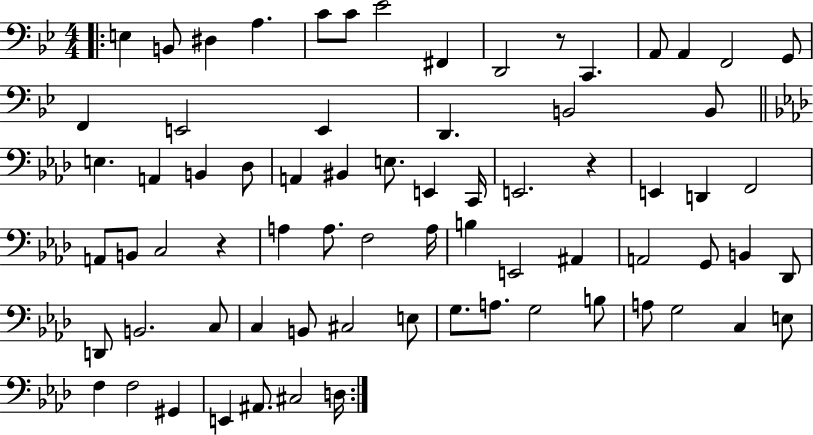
X:1
T:
M:4/4
L:1/8
K:Bb clef=bass
|: =E,2 =B,, ^D,2 A,3 | C C E4 ^F,,2 | D,,4 z C,,3 | A,, A,,2 F,,4 G,, |
F,,2 =E,,4 =E,,2 | D,,3 =B,,4 =B,, ||
K:Ab clef=bass
=E,3 =A,,2 =B,,2 D, | =A,,2 ^B,,2 =E,3/2 =E,,2 C,,/2 | =E,,6 z2 | =E,,2 =D,,2 F,,4 |
=A,, =B,, C,4 z2 | =A,2 =A,3/2 F,4 =A,/2 | =B,2 =E,,4 ^A,,2 | =A,,4 G,, =B,,2 D,, |
=D,, =B,,6 C, | C,2 =B,, ^C,4 =E, | G,3/2 =A,3/2 G,4 =B, | =A, G,4 C,2 =E, |
F,2 F,4 ^G,,2 | =E,,2 ^A,,3/2 ^C,4 =D,/2 :|